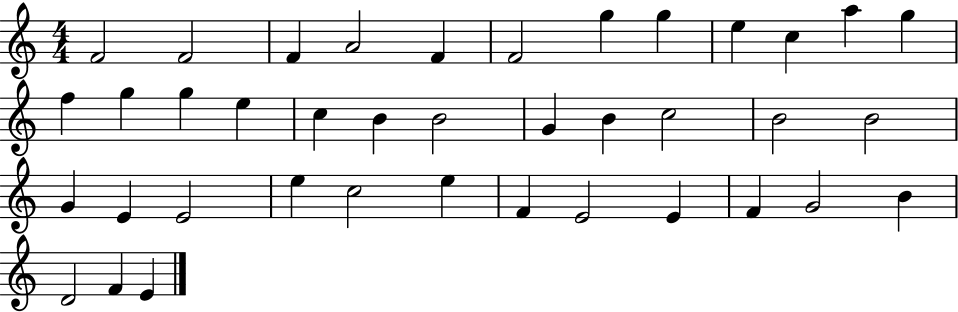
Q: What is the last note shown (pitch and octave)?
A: E4